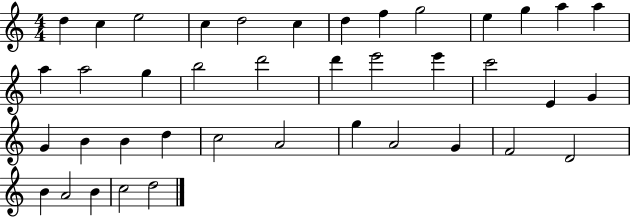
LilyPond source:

{
  \clef treble
  \numericTimeSignature
  \time 4/4
  \key c \major
  d''4 c''4 e''2 | c''4 d''2 c''4 | d''4 f''4 g''2 | e''4 g''4 a''4 a''4 | \break a''4 a''2 g''4 | b''2 d'''2 | d'''4 e'''2 e'''4 | c'''2 e'4 g'4 | \break g'4 b'4 b'4 d''4 | c''2 a'2 | g''4 a'2 g'4 | f'2 d'2 | \break b'4 a'2 b'4 | c''2 d''2 | \bar "|."
}